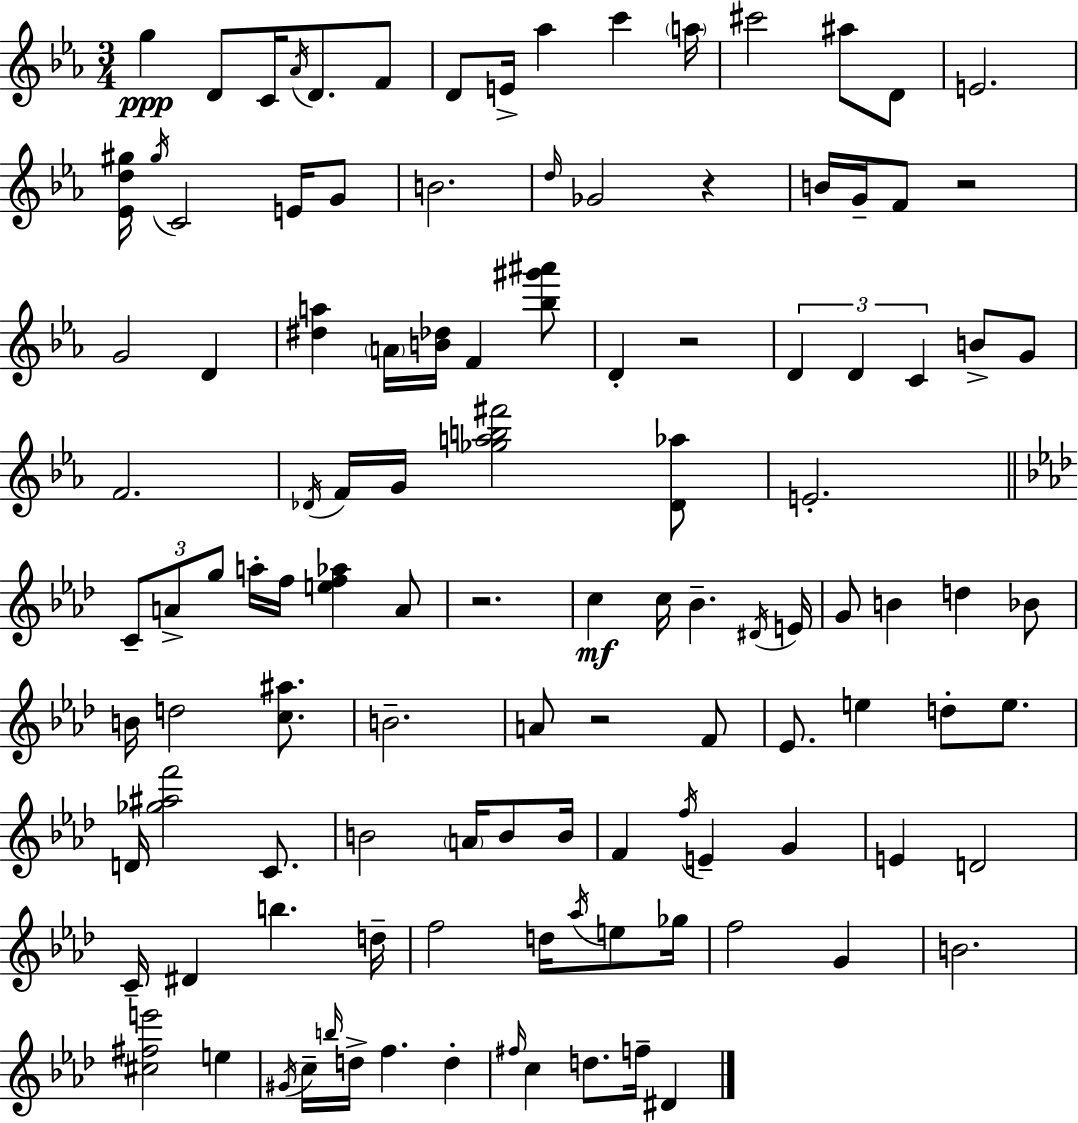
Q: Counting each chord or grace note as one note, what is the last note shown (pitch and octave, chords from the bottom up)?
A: D#4